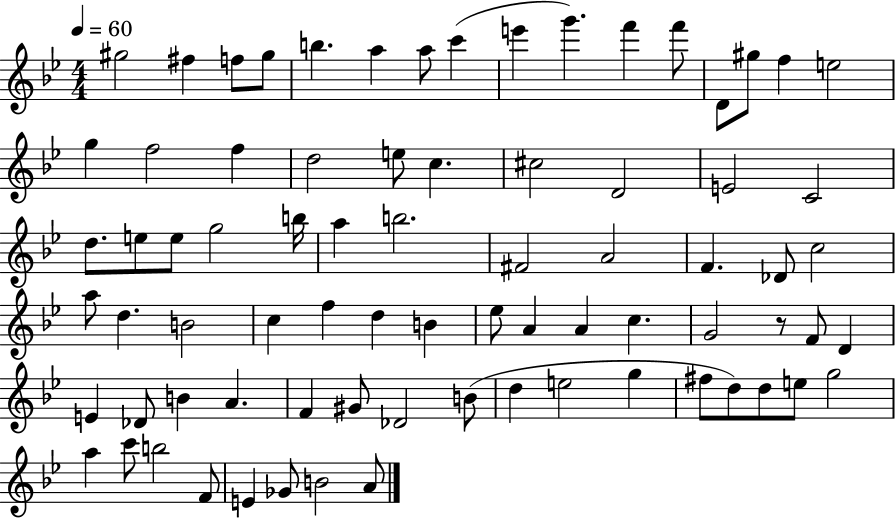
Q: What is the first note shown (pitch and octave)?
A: G#5